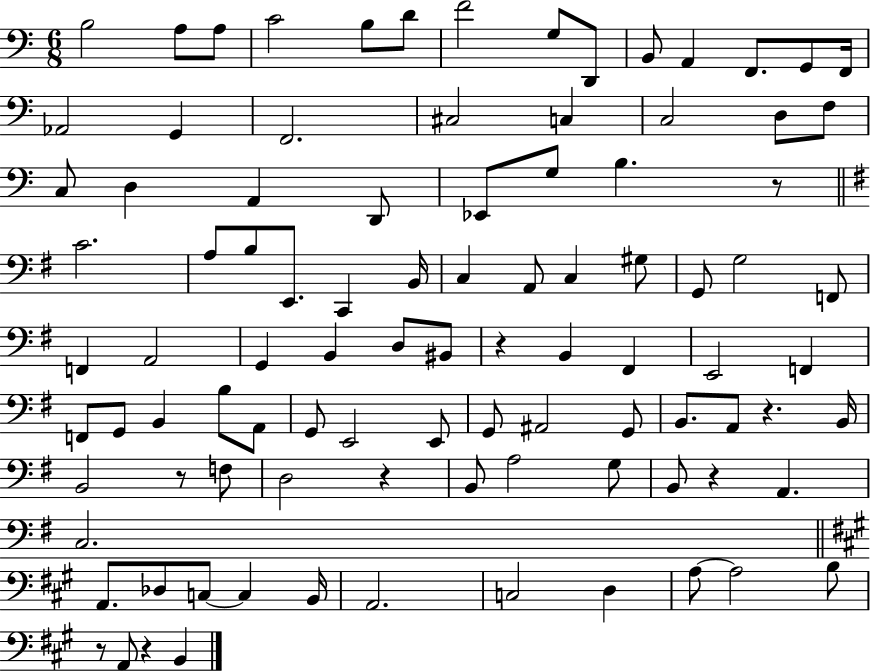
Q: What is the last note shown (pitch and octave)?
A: B2